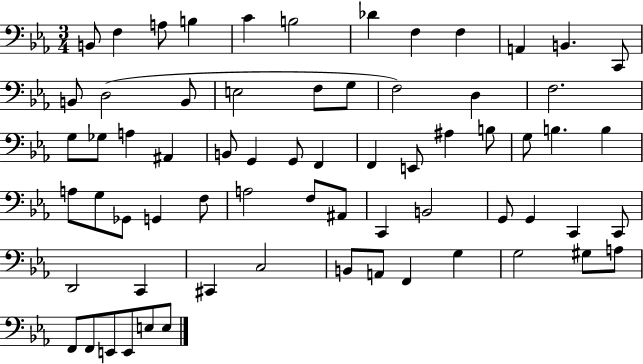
B2/e F3/q A3/e B3/q C4/q B3/h Db4/q F3/q F3/q A2/q B2/q. C2/e B2/e D3/h B2/e E3/h F3/e G3/e F3/h D3/q F3/h. G3/e Gb3/e A3/q A#2/q B2/e G2/q G2/e F2/q F2/q E2/e A#3/q B3/e G3/e B3/q. B3/q A3/e G3/e Gb2/e G2/q F3/e A3/h F3/e A#2/e C2/q B2/h G2/e G2/q C2/q C2/e D2/h C2/q C#2/q C3/h B2/e A2/e F2/q G3/q G3/h G#3/e A3/e F2/e F2/e E2/e E2/e E3/e E3/e